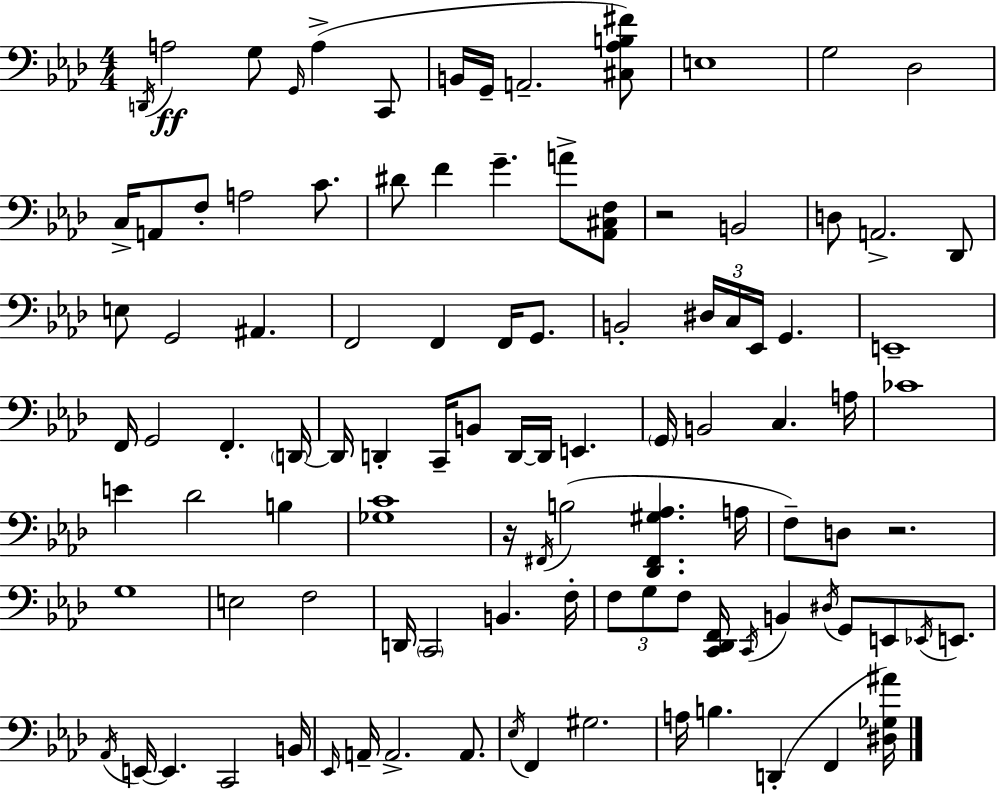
{
  \clef bass
  \numericTimeSignature
  \time 4/4
  \key aes \major
  \acciaccatura { d,16 }\ff a2 g8 \grace { g,16 } a4->( c,8 | b,16 g,16-- a,2.-- <cis aes b fis'>8) | e1 | g2 des2 | \break c16-> a,8 f8-. a2 c'8. | dis'8 f'4 g'4.-- a'8-> <aes, cis f>8 | r2 b,2 | d8 a,2.-> des,8 | \break e8 g,2 ais,4. | f,2 f,4 f,16 g,8. | b,2-. \tuplet 3/2 { dis16 c16 ees,16 } g,4. | e,1-- | \break f,16 g,2 f,4.-. \parenthesize d,16~ | d,16 d,4-. c,16-- b,8 d,16~ d,16 e,4. | \parenthesize g,16 b,2 c4. a16 | ces'1 | \break e'4 des'2 b4 | <ges c'>1 | r16 \acciaccatura { fis,16 }( b2 <des, fis, gis aes>4. a16 | f8--) d8 r2. | \break g1 | e2 f2 | d,16 \parenthesize c,2 b,4. f16-. | \tuplet 3/2 { f8 g8 f8 } <c, des, f,>16 \acciaccatura { c,16 } b,4 \acciaccatura { dis16 } g,8 e,8 \acciaccatura { ees,16 } e,8. | \break \acciaccatura { aes,16 } e,16~ e,4. c,2 b,16 | \grace { ees,16 } a,16-- a,2.-> a,8. | \acciaccatura { ees16 } f,4 gis2. | a16 b4. d,4-.( f,4 <dis ges ais'>16) | \break \bar "|."
}